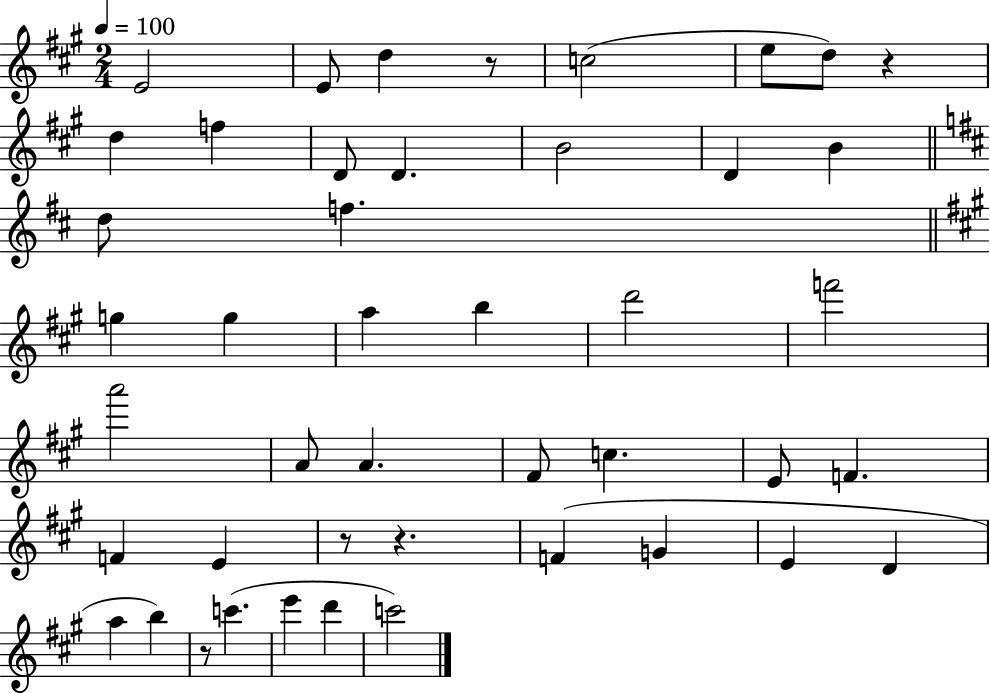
X:1
T:
M:2/4
L:1/8
Q:1/4=100
K:A
E4 | E d2 z | (=c4 | e d) z2 |
d2 =f2 | D D3 | B4 | D2 B2 ||
K:D
d =f3 ||
K:A
=g2 =g2 | a2 b2 | d'4 | =f'4 |
a'4 | A A3 | F =c3 | E =F3 |
=F2 E2 | z z3 | (=F2 =G2 | E2 D2 |
a2 b2) | z (=c'3 | e'2 d'2 | =c'4) |]